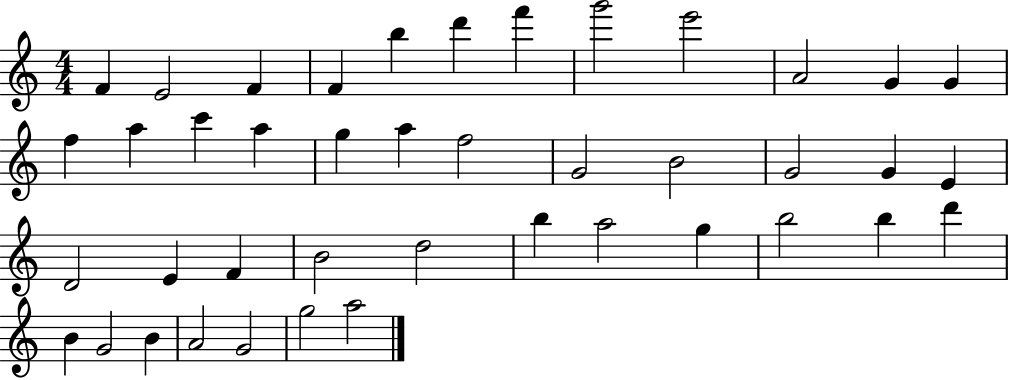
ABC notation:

X:1
T:
M:4/4
L:1/8
K:C
F2 E4 F2 | F2 b2 d'2 f'2 | g'4 e'4 | A4 G2 G2 |
f2 a2 c'2 a2 | g2 a2 f4 | G4 B4 | G4 G2 E2 |
D4 E2 F2 | B4 d4 | b2 a4 g2 | b4 b2 d'2 |
B2 G4 B2 | A4 G4 | g4 a4 |]